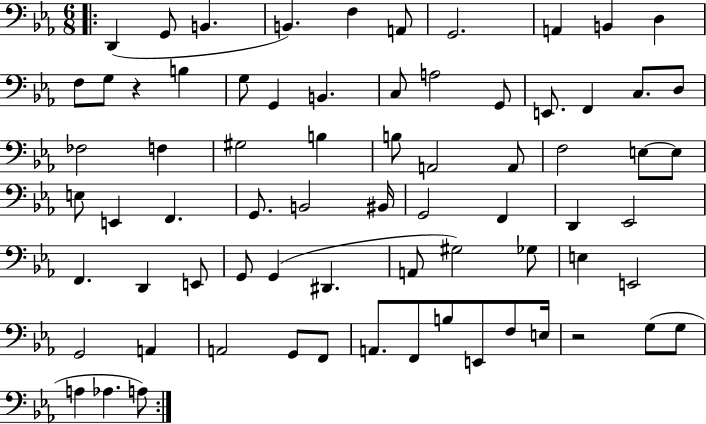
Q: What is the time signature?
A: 6/8